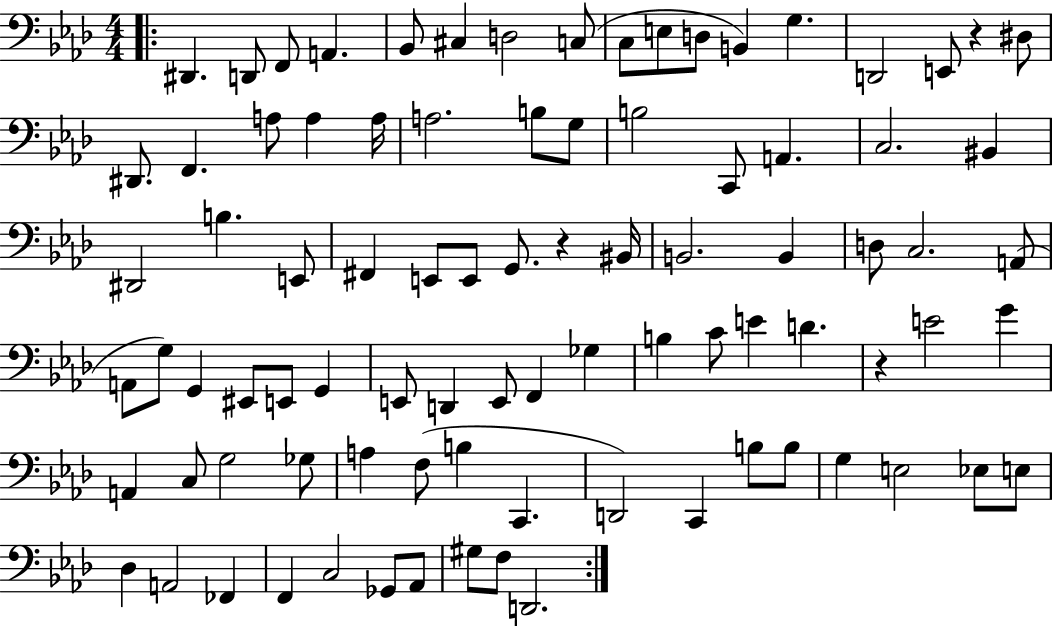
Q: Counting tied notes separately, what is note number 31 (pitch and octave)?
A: B3